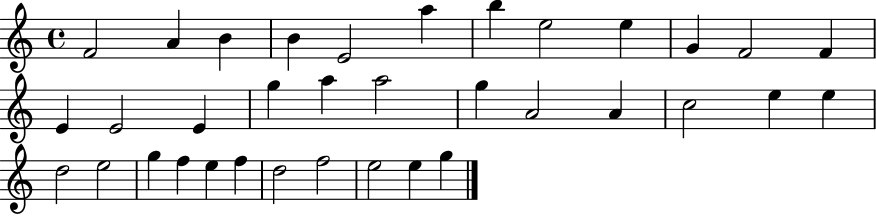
F4/h A4/q B4/q B4/q E4/h A5/q B5/q E5/h E5/q G4/q F4/h F4/q E4/q E4/h E4/q G5/q A5/q A5/h G5/q A4/h A4/q C5/h E5/q E5/q D5/h E5/h G5/q F5/q E5/q F5/q D5/h F5/h E5/h E5/q G5/q